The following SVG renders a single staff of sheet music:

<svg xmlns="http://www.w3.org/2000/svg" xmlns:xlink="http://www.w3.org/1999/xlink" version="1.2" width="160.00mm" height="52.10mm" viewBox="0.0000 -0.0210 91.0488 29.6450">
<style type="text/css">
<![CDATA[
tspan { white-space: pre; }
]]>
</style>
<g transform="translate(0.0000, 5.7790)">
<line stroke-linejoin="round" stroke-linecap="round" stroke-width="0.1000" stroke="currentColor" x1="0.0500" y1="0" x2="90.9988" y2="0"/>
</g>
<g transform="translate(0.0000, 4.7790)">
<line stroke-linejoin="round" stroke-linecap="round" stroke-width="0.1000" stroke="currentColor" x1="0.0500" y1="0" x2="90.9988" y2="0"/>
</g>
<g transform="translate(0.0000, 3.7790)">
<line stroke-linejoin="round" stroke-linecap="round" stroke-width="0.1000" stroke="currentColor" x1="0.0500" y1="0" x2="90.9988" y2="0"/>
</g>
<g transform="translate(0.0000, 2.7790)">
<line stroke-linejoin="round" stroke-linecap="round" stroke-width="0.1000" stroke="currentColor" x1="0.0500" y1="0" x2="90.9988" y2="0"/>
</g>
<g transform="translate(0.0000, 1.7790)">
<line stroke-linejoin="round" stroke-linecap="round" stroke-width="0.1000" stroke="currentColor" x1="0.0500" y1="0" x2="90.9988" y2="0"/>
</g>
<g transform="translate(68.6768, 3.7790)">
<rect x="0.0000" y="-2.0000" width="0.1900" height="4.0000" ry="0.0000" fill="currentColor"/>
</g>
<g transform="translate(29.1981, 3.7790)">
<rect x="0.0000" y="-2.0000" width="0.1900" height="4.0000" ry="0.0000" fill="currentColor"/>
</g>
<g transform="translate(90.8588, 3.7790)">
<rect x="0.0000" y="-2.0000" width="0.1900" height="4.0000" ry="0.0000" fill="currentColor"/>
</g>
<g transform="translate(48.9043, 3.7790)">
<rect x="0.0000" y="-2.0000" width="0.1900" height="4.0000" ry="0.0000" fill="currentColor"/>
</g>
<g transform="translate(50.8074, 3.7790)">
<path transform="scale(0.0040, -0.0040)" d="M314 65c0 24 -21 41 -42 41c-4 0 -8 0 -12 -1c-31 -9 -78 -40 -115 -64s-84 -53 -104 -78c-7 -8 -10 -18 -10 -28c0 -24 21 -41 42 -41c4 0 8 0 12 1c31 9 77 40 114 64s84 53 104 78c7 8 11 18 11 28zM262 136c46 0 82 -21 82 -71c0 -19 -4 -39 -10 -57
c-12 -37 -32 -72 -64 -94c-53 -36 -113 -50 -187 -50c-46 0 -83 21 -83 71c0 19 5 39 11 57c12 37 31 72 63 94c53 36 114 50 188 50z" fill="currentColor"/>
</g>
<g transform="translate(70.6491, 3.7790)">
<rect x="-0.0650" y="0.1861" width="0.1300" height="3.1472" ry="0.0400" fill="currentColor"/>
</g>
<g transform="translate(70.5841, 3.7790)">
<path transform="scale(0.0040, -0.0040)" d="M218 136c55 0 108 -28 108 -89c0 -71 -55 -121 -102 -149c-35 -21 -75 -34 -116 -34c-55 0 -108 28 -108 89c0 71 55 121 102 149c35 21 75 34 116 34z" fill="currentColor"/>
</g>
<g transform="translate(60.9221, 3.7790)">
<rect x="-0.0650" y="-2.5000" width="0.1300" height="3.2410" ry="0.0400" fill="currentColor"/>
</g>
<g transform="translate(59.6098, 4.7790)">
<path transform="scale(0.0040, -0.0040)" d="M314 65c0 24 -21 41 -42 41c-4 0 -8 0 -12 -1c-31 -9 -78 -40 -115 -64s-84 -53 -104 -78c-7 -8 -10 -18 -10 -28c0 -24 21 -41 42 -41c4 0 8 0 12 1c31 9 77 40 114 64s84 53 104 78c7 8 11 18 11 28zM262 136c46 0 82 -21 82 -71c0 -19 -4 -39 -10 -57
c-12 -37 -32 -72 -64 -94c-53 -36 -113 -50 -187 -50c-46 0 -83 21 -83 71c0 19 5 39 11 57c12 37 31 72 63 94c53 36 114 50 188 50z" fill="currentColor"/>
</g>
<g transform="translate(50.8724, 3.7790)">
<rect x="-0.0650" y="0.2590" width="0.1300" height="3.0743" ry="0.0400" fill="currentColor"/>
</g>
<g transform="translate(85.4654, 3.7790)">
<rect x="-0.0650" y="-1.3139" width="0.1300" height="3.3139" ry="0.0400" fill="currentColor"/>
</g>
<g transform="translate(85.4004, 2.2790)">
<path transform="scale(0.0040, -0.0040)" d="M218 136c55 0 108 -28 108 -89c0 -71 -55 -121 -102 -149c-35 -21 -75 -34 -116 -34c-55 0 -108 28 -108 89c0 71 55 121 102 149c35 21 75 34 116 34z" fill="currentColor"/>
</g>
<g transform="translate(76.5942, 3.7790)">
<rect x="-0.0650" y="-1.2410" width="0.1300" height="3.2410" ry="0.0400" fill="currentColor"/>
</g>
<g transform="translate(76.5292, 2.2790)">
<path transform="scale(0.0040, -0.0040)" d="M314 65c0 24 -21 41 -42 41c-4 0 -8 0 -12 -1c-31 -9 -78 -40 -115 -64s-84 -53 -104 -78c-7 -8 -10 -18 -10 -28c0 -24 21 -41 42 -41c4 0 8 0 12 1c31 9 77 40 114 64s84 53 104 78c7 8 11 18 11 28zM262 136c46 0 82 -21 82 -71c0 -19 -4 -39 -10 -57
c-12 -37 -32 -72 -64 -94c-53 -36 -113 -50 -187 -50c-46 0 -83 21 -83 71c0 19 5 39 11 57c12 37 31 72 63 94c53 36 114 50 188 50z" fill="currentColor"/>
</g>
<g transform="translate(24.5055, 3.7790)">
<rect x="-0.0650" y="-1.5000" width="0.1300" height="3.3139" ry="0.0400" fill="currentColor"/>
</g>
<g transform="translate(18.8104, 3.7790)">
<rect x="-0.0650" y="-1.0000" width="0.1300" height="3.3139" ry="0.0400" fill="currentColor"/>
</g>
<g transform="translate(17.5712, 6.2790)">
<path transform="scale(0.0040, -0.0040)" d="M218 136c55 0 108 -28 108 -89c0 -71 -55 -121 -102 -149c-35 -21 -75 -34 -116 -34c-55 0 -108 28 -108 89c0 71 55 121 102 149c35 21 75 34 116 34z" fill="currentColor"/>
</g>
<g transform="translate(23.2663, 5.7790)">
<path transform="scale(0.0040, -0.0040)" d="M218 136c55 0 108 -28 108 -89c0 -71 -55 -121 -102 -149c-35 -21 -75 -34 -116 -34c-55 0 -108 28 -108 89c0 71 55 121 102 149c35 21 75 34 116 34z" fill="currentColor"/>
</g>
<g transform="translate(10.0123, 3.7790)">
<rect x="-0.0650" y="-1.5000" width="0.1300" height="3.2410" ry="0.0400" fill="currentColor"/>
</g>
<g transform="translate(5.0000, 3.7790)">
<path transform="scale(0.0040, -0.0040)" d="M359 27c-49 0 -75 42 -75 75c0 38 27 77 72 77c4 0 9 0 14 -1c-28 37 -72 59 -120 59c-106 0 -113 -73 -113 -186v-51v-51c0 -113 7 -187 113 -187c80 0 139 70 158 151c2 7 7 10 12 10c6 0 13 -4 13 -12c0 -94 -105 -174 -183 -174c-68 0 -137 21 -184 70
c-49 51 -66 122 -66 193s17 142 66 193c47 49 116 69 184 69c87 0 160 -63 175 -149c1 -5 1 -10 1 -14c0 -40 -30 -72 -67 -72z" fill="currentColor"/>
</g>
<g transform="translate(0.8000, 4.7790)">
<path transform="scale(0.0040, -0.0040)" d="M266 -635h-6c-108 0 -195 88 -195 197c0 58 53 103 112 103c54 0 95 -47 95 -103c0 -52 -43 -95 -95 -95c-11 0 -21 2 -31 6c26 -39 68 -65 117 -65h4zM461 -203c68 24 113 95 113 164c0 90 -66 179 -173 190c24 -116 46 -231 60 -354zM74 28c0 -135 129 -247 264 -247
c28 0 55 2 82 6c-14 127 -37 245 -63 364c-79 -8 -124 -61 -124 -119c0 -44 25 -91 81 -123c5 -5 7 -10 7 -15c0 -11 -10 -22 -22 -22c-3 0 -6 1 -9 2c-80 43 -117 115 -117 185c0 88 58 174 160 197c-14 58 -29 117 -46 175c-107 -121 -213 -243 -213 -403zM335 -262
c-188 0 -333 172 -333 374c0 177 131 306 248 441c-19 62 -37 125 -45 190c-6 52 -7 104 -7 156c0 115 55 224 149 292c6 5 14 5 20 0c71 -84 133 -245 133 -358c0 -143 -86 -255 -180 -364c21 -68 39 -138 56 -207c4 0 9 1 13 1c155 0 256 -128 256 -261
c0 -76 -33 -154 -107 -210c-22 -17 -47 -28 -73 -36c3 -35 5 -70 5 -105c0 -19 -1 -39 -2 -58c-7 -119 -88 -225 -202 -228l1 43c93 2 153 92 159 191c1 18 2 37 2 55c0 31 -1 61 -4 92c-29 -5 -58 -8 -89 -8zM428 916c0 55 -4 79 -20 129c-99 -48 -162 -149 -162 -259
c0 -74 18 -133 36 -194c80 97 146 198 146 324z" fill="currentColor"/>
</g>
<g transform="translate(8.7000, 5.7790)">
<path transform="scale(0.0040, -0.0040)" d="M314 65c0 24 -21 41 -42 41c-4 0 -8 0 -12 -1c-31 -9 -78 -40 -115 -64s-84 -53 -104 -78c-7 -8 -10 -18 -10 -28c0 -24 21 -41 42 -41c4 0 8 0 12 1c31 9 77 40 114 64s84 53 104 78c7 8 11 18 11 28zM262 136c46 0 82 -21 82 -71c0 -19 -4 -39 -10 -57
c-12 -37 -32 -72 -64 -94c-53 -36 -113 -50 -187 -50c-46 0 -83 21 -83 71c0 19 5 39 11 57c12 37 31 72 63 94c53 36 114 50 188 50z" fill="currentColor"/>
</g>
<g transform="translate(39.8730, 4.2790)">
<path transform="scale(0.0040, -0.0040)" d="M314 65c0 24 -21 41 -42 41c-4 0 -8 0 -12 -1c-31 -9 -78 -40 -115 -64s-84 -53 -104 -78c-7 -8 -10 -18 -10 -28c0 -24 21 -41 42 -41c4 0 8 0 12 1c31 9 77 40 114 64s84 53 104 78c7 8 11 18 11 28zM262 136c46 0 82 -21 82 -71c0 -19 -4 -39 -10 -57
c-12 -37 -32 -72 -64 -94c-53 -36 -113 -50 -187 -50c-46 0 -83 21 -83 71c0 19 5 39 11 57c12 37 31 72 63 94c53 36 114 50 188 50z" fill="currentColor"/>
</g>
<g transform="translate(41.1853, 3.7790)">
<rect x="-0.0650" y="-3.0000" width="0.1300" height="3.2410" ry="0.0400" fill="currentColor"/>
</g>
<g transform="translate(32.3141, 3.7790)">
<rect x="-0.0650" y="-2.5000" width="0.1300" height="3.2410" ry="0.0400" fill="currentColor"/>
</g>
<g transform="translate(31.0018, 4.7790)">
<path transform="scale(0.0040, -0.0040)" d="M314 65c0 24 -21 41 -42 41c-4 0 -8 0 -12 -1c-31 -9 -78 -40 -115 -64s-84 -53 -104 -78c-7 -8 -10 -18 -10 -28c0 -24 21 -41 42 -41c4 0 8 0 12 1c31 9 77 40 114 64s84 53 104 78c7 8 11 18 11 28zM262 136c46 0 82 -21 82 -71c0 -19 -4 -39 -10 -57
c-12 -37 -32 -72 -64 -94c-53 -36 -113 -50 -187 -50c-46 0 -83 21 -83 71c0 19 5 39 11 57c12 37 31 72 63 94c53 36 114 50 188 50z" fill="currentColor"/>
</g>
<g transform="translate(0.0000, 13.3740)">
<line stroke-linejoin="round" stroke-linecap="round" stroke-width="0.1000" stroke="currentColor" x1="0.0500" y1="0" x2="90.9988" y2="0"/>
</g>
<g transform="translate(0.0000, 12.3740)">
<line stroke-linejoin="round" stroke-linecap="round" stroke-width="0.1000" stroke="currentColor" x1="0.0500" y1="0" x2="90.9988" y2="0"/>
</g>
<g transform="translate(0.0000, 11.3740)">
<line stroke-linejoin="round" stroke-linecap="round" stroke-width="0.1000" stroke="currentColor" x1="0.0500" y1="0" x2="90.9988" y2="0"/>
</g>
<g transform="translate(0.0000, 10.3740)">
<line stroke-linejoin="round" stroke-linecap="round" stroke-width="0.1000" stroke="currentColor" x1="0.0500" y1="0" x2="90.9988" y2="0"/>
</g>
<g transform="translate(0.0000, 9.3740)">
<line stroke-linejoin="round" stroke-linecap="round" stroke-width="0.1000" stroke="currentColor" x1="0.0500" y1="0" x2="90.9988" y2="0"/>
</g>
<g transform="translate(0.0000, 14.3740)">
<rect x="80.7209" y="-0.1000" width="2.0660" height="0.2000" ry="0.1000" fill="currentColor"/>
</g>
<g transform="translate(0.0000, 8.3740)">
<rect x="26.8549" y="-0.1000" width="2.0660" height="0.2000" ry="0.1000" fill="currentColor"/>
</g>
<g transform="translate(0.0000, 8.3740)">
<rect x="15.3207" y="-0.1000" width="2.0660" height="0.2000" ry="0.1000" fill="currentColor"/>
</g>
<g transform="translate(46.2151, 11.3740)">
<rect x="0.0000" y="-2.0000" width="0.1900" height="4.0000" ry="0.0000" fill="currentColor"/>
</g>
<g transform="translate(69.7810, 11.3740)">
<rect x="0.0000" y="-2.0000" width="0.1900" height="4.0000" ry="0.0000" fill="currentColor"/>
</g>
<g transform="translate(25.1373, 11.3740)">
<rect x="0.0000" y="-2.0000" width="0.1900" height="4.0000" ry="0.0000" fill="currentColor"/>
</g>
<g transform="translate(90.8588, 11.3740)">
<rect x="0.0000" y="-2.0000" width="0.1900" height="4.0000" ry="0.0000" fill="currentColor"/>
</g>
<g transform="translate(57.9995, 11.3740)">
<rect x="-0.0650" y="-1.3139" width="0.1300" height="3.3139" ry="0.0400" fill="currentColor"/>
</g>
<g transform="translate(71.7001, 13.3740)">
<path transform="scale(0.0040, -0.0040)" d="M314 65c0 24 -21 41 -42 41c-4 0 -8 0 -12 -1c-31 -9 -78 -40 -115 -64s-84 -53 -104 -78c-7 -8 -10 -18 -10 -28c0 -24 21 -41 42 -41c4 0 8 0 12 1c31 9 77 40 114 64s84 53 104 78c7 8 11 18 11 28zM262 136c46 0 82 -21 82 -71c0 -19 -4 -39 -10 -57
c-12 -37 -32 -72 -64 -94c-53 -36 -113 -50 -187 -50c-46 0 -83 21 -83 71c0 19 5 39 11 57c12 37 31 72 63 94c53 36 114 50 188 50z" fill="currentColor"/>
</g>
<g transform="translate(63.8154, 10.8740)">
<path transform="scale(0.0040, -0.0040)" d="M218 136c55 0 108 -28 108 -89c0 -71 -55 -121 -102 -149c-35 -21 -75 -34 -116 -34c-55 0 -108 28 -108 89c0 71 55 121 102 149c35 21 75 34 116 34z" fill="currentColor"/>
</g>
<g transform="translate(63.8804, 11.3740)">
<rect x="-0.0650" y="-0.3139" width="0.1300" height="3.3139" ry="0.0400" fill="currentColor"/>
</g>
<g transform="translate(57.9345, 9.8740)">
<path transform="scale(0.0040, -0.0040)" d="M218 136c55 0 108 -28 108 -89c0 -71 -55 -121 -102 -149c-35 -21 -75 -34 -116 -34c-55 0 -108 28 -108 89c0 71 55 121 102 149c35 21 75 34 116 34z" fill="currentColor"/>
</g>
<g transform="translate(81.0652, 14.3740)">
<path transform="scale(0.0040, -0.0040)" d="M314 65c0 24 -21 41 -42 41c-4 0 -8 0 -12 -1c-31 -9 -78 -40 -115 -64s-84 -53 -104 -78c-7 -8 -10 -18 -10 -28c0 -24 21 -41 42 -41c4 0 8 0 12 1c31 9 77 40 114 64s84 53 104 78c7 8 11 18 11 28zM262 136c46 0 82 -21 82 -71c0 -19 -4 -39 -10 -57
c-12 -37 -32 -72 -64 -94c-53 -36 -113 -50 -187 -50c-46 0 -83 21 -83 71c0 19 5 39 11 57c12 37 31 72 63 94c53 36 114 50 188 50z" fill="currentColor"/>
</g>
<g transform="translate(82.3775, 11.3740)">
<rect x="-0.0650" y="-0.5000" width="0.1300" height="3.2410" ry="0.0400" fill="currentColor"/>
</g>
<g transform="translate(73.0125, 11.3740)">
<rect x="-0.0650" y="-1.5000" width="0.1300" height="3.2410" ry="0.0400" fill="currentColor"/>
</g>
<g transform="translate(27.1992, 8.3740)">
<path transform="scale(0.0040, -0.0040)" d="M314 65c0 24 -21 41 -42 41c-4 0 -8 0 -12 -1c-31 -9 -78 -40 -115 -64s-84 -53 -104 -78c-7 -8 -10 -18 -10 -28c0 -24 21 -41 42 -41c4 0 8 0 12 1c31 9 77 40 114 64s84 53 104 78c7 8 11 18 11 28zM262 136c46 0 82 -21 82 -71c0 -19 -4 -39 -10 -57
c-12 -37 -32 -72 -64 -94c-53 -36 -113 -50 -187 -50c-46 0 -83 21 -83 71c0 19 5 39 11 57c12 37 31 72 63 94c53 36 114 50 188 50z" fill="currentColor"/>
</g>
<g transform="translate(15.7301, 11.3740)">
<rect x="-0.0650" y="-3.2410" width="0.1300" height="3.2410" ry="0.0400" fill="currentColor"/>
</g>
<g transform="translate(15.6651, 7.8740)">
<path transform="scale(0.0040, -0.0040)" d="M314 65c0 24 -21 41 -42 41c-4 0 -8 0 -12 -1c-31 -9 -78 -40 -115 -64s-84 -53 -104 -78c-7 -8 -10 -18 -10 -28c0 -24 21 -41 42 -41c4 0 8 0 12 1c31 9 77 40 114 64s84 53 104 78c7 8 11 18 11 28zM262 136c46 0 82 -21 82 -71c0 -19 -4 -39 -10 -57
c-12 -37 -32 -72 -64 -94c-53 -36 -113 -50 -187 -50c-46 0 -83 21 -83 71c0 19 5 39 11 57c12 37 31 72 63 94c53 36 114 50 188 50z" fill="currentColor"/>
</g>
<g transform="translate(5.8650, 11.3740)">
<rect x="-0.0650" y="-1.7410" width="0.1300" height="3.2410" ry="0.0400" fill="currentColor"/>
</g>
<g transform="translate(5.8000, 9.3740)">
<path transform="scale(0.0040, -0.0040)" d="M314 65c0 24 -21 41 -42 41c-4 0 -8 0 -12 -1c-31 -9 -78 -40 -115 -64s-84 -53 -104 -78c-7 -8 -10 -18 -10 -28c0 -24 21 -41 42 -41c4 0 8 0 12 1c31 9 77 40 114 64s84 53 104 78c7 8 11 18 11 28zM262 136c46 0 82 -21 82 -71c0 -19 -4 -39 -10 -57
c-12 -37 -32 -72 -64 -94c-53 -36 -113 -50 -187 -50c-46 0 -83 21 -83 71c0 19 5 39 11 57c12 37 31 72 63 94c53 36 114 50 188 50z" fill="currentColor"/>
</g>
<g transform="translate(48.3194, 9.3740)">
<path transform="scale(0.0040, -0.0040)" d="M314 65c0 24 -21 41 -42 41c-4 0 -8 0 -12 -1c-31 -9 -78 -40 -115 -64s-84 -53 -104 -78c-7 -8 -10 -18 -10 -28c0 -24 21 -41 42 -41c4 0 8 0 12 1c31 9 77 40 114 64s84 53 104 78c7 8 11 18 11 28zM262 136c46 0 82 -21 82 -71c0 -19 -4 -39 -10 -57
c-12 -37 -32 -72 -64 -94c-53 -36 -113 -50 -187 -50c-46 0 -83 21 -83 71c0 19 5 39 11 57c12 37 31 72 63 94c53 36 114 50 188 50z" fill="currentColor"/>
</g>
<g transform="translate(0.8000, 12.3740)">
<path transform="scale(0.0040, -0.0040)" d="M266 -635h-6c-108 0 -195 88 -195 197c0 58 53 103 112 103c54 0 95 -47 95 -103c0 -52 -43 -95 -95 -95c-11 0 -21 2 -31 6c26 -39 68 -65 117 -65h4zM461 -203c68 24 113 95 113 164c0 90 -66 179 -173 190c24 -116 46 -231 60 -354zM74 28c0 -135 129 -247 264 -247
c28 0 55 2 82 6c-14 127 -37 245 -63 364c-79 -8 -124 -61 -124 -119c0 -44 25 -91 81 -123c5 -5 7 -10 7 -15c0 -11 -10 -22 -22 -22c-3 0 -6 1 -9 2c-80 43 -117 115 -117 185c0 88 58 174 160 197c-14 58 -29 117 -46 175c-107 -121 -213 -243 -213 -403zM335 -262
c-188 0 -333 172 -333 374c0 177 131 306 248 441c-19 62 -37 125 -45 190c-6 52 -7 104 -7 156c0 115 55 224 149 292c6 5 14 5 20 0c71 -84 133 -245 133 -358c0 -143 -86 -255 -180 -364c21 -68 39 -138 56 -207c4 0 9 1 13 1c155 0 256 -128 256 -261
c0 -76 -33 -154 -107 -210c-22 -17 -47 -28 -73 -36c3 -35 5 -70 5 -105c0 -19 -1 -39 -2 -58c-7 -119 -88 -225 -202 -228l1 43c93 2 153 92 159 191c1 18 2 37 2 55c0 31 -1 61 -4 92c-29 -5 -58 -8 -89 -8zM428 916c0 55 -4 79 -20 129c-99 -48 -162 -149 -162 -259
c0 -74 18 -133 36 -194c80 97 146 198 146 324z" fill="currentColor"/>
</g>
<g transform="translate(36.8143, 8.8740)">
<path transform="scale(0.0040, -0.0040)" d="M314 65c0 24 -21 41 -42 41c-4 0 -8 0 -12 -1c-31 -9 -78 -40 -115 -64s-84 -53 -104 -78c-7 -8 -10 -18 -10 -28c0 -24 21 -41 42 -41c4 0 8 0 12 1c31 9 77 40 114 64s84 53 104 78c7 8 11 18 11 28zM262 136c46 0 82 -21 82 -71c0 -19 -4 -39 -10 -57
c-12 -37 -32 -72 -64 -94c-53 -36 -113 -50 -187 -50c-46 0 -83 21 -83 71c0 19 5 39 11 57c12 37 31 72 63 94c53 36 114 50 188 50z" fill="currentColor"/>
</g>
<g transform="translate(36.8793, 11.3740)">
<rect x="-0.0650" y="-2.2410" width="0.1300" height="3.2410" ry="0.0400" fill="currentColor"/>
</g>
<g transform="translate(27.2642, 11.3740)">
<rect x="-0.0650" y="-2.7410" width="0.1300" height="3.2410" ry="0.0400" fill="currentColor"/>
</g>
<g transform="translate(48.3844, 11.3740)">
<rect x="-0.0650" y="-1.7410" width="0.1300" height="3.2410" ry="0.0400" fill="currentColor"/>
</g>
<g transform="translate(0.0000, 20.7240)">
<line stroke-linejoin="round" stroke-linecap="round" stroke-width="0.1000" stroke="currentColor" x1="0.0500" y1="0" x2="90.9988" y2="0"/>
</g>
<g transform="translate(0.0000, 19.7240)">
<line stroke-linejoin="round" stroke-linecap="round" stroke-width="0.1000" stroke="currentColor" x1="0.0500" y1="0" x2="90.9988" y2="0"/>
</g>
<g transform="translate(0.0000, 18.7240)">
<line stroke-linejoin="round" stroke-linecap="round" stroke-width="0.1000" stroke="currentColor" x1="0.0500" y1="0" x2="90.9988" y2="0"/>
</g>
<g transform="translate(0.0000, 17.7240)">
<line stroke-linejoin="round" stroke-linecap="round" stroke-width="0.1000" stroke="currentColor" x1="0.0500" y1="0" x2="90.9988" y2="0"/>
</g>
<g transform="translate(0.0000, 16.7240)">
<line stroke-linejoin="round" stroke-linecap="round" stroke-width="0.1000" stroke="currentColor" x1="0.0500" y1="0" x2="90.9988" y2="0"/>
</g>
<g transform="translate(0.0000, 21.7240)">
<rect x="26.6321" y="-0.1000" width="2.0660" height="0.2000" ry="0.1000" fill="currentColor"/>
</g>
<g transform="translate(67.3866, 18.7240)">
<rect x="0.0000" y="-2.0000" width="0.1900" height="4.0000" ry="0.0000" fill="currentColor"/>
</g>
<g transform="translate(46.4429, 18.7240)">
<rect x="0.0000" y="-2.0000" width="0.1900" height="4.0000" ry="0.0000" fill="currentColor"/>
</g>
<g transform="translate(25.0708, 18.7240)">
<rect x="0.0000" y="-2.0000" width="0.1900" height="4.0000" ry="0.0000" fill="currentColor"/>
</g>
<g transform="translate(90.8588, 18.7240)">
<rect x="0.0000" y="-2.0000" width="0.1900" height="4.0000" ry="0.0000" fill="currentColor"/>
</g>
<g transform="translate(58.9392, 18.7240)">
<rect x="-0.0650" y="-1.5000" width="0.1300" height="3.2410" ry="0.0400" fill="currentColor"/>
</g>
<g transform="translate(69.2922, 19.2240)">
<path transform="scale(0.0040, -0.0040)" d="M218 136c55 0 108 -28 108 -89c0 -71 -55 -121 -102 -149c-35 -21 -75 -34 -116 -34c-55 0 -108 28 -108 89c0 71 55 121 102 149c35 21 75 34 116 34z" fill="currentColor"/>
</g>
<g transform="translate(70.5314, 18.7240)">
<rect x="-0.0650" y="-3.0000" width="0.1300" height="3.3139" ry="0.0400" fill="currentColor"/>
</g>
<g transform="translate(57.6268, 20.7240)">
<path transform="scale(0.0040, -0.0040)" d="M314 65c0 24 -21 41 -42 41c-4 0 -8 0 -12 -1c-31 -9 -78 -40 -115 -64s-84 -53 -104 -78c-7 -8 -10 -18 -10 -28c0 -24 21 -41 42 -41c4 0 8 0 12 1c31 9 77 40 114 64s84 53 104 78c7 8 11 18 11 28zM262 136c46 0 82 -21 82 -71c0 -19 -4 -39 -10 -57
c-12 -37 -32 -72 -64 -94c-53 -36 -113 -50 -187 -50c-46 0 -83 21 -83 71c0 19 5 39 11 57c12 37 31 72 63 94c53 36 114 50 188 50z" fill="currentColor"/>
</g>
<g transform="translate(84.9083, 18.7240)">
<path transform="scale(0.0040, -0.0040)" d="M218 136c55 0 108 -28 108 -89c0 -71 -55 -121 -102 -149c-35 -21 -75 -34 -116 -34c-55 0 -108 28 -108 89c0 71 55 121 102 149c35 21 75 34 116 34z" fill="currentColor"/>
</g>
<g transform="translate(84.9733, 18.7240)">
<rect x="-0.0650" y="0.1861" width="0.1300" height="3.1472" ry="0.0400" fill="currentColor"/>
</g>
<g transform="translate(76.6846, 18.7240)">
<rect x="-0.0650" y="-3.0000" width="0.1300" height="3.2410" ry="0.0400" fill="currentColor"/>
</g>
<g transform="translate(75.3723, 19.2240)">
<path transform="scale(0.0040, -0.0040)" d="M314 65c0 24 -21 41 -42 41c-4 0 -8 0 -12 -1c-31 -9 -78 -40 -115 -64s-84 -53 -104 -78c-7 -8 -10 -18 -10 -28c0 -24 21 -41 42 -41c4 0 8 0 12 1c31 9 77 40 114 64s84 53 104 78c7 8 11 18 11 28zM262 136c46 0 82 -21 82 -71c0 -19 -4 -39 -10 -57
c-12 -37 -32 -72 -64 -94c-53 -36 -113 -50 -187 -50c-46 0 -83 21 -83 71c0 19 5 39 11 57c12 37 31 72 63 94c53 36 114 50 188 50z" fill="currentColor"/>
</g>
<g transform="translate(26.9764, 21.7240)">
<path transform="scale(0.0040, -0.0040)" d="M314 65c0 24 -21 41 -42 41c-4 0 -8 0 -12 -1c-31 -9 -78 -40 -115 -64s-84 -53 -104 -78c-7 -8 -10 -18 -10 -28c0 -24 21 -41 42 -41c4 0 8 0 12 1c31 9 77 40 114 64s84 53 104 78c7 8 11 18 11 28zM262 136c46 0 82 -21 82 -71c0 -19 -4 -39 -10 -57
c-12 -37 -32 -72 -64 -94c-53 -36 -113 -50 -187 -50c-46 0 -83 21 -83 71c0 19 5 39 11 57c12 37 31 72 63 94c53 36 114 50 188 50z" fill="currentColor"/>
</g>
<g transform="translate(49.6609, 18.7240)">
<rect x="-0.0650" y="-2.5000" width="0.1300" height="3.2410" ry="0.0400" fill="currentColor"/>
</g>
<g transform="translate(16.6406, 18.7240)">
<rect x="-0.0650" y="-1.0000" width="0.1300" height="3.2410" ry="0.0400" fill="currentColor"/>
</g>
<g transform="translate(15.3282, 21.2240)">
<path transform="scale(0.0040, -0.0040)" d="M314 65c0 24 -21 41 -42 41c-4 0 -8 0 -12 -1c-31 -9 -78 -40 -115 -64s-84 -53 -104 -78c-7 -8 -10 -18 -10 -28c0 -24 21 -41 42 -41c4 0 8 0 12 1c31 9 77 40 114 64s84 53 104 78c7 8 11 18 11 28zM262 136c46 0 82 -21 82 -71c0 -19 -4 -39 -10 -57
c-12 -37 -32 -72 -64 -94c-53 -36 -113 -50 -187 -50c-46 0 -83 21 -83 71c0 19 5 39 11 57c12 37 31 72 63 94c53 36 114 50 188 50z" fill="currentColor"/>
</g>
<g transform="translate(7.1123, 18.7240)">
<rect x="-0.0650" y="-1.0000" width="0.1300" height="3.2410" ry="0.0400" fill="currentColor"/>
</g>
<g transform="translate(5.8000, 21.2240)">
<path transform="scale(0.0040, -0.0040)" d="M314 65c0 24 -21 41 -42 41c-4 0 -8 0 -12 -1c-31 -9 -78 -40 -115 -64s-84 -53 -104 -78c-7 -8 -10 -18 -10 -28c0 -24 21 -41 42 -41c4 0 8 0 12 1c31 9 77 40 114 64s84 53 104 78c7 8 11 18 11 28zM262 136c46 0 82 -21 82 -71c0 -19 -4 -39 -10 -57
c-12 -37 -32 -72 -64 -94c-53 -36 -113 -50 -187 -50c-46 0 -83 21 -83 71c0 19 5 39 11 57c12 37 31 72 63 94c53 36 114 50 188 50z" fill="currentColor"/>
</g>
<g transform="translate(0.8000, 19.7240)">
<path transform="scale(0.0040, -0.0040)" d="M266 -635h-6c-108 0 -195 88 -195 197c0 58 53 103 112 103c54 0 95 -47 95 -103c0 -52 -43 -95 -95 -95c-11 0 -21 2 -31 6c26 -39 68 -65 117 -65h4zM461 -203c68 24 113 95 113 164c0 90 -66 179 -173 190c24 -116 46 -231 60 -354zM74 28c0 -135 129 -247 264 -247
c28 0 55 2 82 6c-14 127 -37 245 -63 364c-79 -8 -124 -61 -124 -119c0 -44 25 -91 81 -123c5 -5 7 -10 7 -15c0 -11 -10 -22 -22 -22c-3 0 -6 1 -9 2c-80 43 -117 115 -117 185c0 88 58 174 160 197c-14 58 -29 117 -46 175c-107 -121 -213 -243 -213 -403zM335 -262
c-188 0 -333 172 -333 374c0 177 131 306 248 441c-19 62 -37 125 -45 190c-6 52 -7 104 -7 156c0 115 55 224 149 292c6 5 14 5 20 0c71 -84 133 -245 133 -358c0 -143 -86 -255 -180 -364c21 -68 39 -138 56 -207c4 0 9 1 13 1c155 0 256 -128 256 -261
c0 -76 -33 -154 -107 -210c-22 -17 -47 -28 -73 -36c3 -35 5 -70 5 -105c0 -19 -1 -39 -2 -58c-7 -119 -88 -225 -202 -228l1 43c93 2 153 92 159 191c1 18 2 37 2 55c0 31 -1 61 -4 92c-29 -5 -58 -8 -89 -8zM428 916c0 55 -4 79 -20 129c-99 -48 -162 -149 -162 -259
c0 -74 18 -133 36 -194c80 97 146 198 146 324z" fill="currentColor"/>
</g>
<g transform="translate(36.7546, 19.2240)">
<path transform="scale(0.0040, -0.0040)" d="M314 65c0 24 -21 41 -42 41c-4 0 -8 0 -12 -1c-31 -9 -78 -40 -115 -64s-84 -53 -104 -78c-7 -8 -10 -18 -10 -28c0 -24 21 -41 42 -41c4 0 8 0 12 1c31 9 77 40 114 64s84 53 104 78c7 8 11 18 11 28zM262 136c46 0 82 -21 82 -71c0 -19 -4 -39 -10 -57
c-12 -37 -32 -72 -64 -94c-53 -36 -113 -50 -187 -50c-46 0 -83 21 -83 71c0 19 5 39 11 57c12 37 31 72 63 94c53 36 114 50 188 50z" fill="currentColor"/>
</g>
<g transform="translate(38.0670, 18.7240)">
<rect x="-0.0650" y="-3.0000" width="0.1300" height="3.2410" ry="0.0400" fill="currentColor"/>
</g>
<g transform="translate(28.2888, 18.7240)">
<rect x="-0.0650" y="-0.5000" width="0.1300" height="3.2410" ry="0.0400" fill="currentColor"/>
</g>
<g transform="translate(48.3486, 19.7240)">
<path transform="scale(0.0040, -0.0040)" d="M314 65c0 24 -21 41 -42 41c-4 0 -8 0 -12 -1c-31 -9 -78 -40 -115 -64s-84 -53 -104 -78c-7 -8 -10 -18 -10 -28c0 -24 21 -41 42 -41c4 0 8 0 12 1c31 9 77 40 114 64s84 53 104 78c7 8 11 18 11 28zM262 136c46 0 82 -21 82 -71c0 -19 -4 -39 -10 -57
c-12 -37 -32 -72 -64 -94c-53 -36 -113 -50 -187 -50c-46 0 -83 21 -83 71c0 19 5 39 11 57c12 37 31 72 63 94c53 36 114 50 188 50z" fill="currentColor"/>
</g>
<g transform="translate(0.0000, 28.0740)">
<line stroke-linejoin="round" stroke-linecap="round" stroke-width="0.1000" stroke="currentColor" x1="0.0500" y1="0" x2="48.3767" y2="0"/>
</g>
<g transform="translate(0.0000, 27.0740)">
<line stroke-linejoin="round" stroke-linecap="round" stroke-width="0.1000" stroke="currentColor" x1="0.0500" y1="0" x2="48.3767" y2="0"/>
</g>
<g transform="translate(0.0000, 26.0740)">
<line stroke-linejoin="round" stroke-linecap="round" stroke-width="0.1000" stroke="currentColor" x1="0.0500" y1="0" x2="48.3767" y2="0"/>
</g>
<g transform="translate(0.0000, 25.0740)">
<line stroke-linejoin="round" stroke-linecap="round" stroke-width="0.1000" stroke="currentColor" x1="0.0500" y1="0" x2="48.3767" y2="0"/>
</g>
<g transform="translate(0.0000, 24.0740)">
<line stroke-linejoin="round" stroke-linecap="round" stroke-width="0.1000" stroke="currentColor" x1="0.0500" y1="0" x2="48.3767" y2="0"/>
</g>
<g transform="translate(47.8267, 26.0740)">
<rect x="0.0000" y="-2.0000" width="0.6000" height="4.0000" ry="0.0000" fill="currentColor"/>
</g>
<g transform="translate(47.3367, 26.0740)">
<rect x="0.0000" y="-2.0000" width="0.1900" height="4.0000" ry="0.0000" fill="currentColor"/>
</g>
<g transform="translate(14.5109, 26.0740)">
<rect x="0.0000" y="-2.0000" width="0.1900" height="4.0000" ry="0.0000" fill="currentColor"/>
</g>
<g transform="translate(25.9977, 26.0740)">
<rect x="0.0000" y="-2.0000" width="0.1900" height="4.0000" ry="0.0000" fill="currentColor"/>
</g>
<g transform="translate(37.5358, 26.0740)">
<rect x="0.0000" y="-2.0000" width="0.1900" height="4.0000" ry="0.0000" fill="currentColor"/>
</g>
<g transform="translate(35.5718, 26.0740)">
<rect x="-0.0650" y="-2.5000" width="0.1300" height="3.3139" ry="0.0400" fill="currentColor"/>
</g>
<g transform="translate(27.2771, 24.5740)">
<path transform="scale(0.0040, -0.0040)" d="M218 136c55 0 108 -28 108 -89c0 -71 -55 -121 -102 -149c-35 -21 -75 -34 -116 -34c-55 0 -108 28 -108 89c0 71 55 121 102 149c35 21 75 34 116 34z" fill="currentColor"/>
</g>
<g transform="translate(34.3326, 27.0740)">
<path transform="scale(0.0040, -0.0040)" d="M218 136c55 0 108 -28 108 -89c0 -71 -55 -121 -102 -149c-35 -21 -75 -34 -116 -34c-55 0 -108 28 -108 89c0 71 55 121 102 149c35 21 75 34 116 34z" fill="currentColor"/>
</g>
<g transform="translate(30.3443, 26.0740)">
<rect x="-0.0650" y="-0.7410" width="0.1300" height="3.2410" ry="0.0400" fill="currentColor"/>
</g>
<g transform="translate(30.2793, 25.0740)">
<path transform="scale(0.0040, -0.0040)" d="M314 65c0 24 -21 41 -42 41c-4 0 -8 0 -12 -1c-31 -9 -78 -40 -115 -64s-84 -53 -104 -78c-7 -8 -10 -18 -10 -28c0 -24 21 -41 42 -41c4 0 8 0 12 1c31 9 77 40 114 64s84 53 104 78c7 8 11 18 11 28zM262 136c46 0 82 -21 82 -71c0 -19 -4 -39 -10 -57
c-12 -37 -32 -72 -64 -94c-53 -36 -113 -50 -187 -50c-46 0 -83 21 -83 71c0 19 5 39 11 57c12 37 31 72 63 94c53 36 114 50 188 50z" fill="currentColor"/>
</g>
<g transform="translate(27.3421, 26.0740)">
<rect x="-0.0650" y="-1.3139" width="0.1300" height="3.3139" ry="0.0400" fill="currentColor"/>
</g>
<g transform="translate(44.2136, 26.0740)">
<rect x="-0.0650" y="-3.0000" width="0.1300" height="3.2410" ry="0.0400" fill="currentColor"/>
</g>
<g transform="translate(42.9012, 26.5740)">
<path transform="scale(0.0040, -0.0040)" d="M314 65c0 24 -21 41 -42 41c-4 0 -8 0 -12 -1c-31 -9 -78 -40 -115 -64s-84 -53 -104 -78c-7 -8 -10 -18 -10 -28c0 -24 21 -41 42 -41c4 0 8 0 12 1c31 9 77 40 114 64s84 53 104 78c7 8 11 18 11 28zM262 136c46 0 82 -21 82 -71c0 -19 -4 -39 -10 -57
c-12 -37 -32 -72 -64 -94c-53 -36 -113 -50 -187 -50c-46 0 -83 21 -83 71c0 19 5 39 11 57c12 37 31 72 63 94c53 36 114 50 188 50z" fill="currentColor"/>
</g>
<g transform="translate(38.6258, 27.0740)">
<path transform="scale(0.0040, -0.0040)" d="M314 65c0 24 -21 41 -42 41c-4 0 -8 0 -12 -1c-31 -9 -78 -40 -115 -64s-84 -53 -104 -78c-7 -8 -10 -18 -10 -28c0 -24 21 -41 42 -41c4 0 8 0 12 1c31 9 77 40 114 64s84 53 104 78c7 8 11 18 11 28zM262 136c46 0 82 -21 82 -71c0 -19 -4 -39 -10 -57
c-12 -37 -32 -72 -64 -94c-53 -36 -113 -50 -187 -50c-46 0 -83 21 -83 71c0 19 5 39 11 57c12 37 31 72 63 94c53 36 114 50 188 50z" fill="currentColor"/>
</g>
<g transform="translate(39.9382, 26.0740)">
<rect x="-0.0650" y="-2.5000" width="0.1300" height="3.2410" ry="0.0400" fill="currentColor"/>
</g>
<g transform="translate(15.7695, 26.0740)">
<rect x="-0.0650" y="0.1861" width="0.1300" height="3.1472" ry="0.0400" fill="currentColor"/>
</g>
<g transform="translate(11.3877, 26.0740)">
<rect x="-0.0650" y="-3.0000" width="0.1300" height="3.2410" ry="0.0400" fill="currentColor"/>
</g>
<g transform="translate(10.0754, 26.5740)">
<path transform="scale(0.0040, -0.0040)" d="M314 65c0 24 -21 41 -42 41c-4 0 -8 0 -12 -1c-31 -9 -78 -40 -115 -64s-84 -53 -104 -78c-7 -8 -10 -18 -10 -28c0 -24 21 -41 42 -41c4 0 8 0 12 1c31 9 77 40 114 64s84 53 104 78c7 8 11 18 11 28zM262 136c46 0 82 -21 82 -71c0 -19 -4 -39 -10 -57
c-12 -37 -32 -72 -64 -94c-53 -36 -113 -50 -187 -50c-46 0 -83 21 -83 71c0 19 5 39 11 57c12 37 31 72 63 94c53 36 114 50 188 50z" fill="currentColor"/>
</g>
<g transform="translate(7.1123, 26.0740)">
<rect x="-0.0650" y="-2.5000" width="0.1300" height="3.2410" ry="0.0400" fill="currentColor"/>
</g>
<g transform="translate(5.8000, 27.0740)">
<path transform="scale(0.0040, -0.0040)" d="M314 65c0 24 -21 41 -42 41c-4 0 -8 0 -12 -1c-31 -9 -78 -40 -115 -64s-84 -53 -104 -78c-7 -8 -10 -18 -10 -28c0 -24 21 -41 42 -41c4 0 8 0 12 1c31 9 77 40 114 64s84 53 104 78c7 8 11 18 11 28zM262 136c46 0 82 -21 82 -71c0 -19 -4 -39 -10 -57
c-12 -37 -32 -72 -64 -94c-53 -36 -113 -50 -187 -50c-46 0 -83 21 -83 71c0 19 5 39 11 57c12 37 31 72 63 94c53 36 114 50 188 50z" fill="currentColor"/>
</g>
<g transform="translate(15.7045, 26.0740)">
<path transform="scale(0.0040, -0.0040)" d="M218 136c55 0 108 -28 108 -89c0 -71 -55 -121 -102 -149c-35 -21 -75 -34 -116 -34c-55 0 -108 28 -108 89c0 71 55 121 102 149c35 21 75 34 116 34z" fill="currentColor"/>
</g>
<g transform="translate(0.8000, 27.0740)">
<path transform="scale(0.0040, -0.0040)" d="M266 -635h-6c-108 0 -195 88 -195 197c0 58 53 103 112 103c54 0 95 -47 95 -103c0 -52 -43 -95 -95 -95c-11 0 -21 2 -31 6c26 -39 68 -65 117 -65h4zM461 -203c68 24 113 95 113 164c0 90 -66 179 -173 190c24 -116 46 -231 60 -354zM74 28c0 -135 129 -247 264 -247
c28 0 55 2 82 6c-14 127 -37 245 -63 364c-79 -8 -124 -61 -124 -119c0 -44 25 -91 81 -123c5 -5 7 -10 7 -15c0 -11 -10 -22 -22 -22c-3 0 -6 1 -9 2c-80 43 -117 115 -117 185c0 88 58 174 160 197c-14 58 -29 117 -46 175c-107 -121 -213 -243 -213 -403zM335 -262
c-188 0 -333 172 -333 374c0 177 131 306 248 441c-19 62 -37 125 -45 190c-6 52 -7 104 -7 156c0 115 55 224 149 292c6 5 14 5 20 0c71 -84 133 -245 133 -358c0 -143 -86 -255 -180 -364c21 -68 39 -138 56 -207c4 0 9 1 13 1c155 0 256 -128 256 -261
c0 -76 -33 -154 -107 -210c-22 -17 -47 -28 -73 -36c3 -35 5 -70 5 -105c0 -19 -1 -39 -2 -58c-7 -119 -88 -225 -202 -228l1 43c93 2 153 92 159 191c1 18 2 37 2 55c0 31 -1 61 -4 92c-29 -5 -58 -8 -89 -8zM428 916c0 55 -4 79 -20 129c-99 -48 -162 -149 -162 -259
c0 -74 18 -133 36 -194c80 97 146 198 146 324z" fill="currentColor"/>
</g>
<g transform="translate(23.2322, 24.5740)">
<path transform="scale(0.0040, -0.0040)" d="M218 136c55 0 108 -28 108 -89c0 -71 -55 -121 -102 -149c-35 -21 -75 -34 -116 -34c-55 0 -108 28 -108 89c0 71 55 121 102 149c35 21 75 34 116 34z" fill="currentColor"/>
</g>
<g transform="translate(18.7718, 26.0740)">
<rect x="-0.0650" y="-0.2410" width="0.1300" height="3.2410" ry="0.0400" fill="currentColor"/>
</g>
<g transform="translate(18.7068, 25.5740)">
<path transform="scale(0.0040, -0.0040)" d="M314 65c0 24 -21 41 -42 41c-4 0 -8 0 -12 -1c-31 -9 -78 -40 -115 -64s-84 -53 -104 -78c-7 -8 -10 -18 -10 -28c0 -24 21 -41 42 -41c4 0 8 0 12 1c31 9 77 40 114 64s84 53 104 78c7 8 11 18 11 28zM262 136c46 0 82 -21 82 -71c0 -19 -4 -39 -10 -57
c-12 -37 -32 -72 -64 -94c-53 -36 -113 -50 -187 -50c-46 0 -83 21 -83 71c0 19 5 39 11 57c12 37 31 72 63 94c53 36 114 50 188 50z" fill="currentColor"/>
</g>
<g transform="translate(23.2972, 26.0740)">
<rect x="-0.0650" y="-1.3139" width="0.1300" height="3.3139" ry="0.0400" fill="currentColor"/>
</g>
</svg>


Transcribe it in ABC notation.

X:1
T:
M:C
L:1/8
K:C
E4 D2 E2 | G4 A4 | B4 G4 | B2 e4 e2 |
f4 b4 | a4 g4 | f4 e2 c2 | E4 C4 |
D4 D4 | C4 A4 | G4 E4 | A2 A4 B2 |
G4 A4 | B2 c4 e2 | e2 d4 G2 | G4 A4 |]